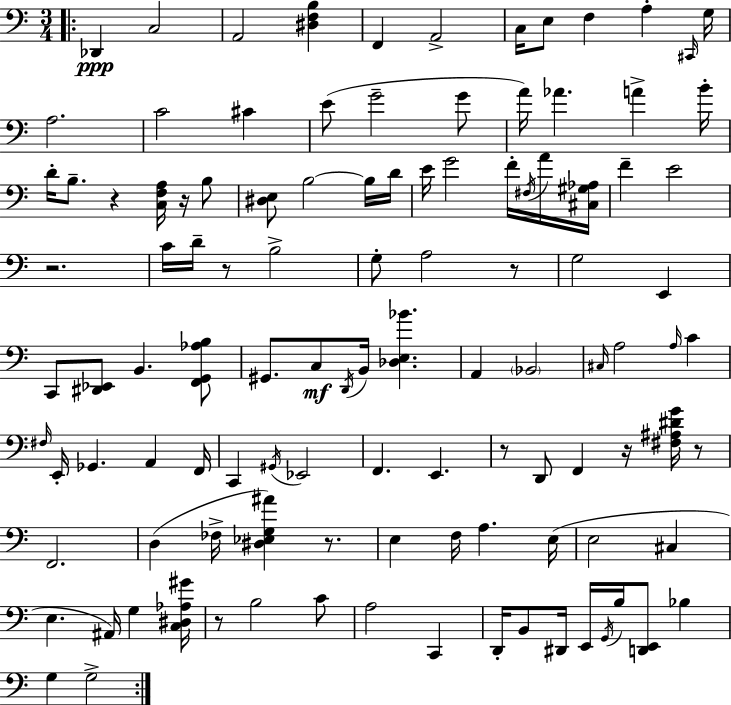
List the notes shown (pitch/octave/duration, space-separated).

Db2/q C3/h A2/h [D#3,F3,B3]/q F2/q A2/h C3/s E3/e F3/q A3/q {C#2/s} G3/s A3/h. C4/h C#4/q E4/e G4/h G4/e A4/s Ab4/q. A4/q B4/s D4/s B3/e. R/q [C3,F3,A3]/s R/s B3/e [D#3,E3]/e B3/h B3/s D4/s E4/s G4/h F4/s {F#3/s} A4/s [C#3,G#3,Ab3]/s F4/q E4/h R/h. C4/s D4/s R/e B3/h G3/e A3/h R/e G3/h E2/q C2/e [D#2,Eb2]/e B2/q. [F2,G2,Ab3,B3]/e G#2/e. C3/e {D2/s} B2/s [Db3,E3,Bb4]/q. A2/q Bb2/h {C#3/s} A3/h {A3/s} C4/q {F#3/s} E2/s Gb2/q. A2/q F2/s C2/q {G#2/s} Eb2/h F2/q. E2/q. R/e D2/e F2/q R/s [F#3,A#3,D#4,G4]/s R/e F2/h. D3/q Fb3/s [D#3,Eb3,G3,A#4]/q R/e. E3/q F3/s A3/q. E3/s E3/h C#3/q E3/q. A#2/s G3/q [C3,D#3,Ab3,G#4]/s R/e B3/h C4/e A3/h C2/q D2/s B2/e D#2/s E2/s {G2/s} B3/s [D2,E2]/e Bb3/q G3/q G3/h